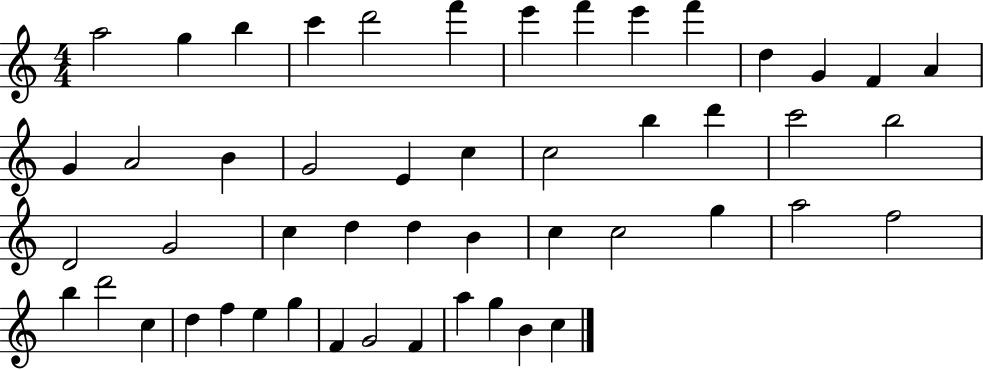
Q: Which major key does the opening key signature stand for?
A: C major